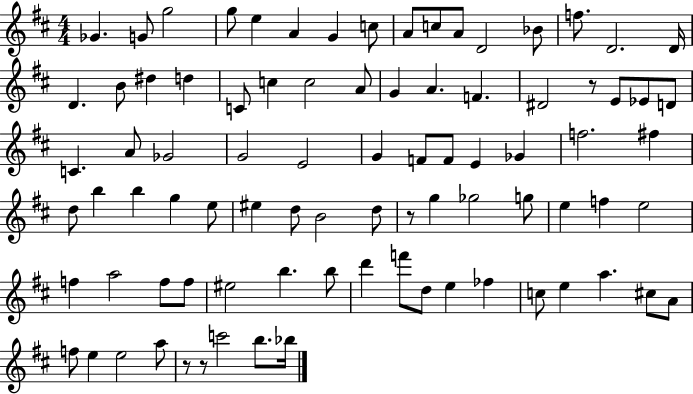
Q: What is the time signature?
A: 4/4